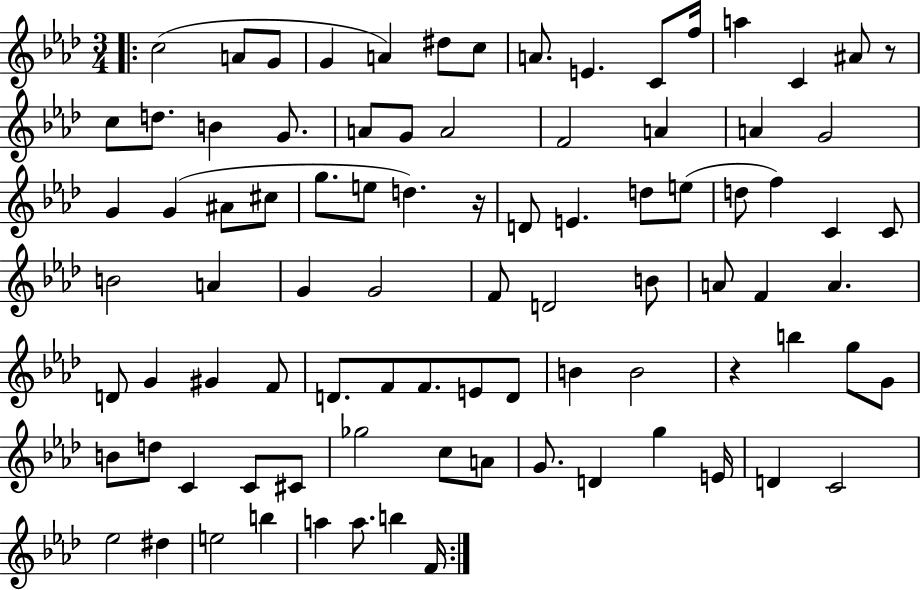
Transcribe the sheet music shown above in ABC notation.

X:1
T:
M:3/4
L:1/8
K:Ab
|: (c4 =A G | G2 =A2) ^d c | =A3/2 =E3 C f/2 | =a2 C2 ^A z |
c =d3/2 =B2 G3/2 | =A G =A4 | F4 =A2 | =A2 G4 |
G2 (G2 ^A ^c | g3/2 =e =d3) z/2 | =D =E3 =d (=e | =d f2) C2 C |
=B4 =A2 | G2 G4 | F =D4 =B | =A F2 =A3 |
=D G2 ^G2 F | =D3/2 F F3/2 =E =D | =B2 =B4 | z2 =b2 g G |
=B =d C2 C ^C | _g4 c =A | G3/2 =D2 g2 =E/2 | =D2 C4 |
e4 ^d2 | =e4 =b2 | =a2 =a3/2 =b2 F/2 :|